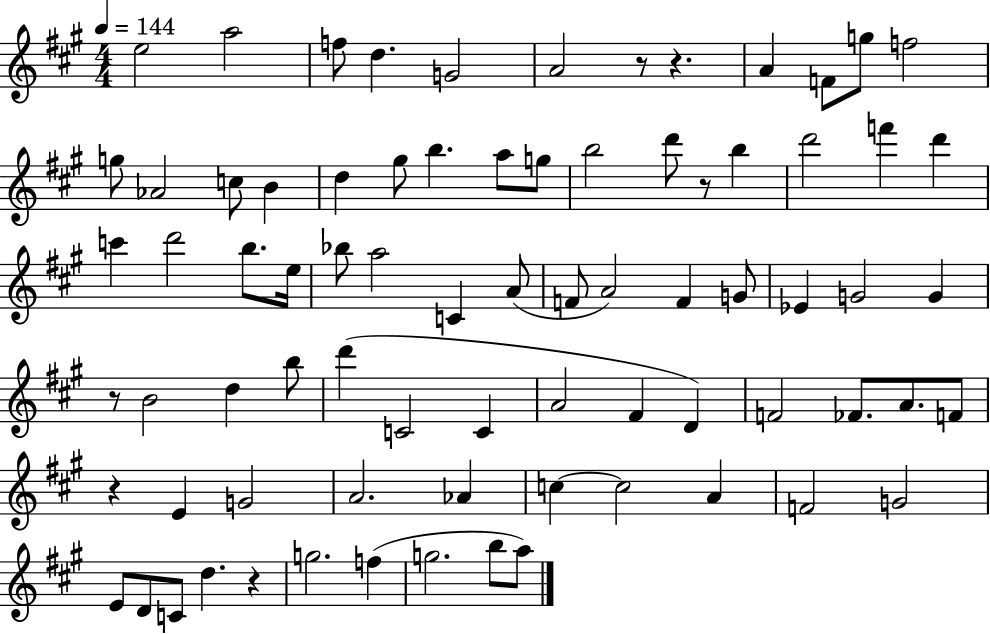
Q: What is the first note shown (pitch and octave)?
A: E5